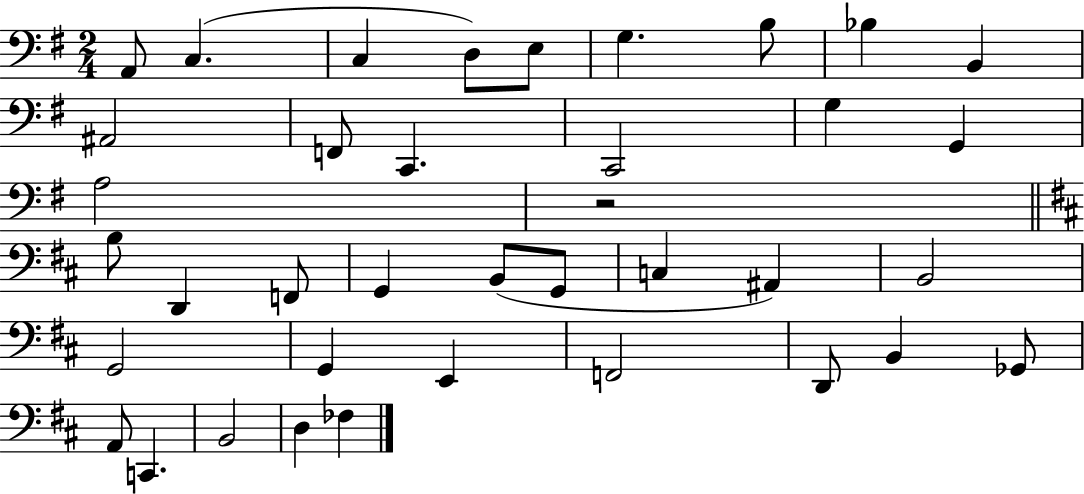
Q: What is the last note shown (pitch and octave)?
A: Fb3